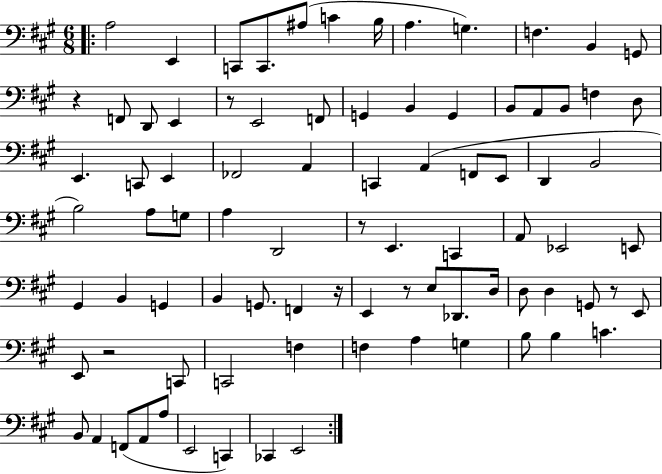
{
  \clef bass
  \numericTimeSignature
  \time 6/8
  \key a \major
  \repeat volta 2 { \bar ".|:" a2 e,4 | c,8 c,8. ais8( c'4 b16 | a4. g4.) | f4. b,4 g,8 | \break r4 f,8 d,8 e,4 | r8 e,2 f,8 | g,4 b,4 g,4 | b,8 a,8 b,8 f4 d8 | \break e,4. c,8 e,4 | fes,2 a,4 | c,4 a,4( f,8 e,8 | d,4 b,2 | \break b2) a8 g8 | a4 d,2 | r8 e,4. c,4 | a,8 ees,2 e,8 | \break gis,4 b,4 g,4 | b,4 g,8. f,4 r16 | e,4 r8 e8 des,8. d16 | d8 d4 g,8 r8 e,8 | \break e,8 r2 c,8 | c,2 f4 | f4 a4 g4 | b8 b4 c'4. | \break b,8 a,4 f,8( a,8 a8 | e,2 c,4) | ces,4 e,2 | }
}